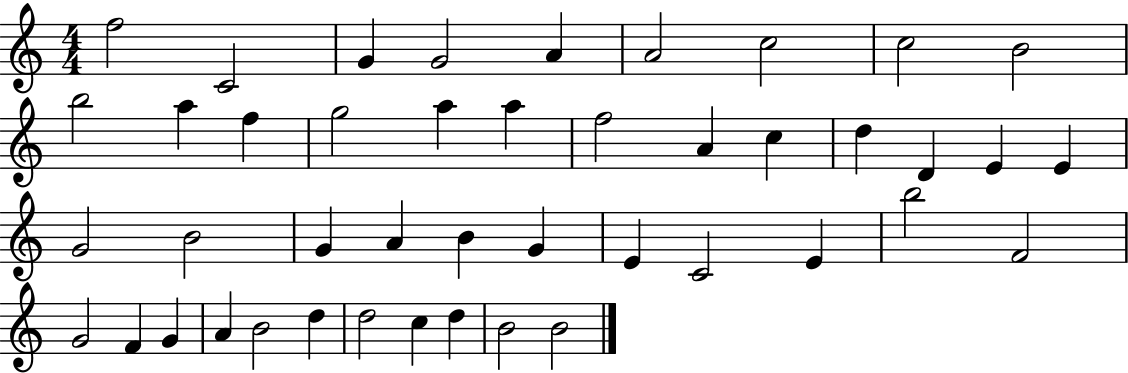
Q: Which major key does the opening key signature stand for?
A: C major